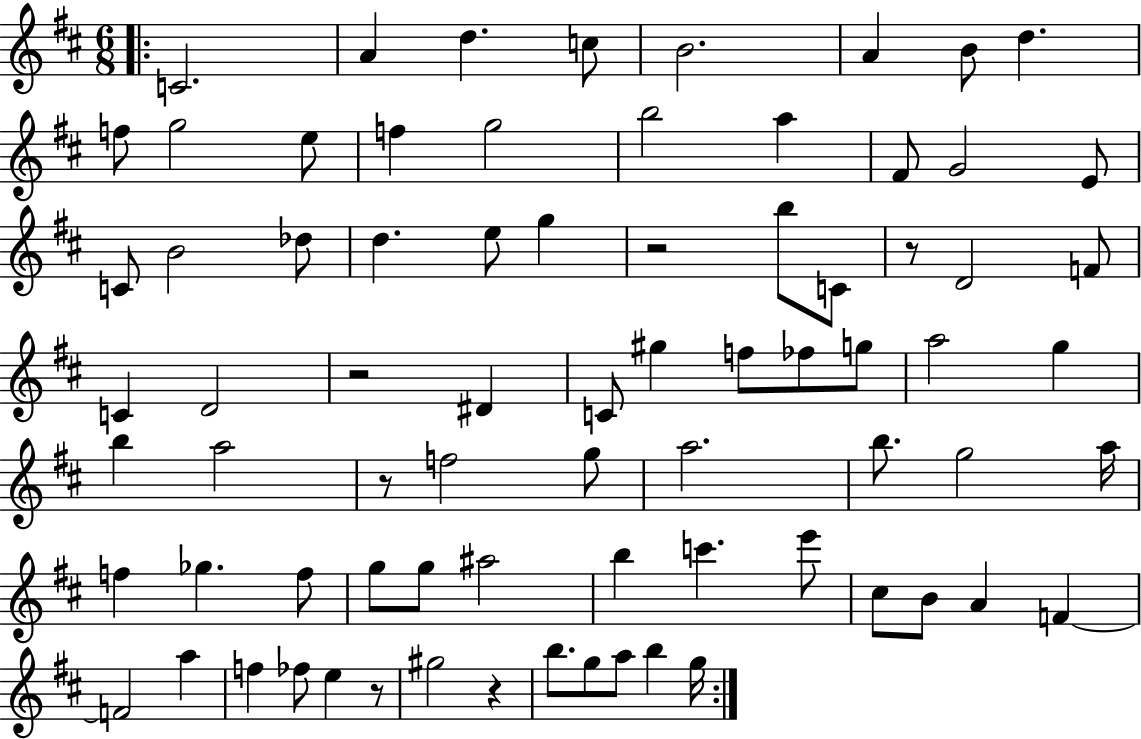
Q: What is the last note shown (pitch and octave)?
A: G5